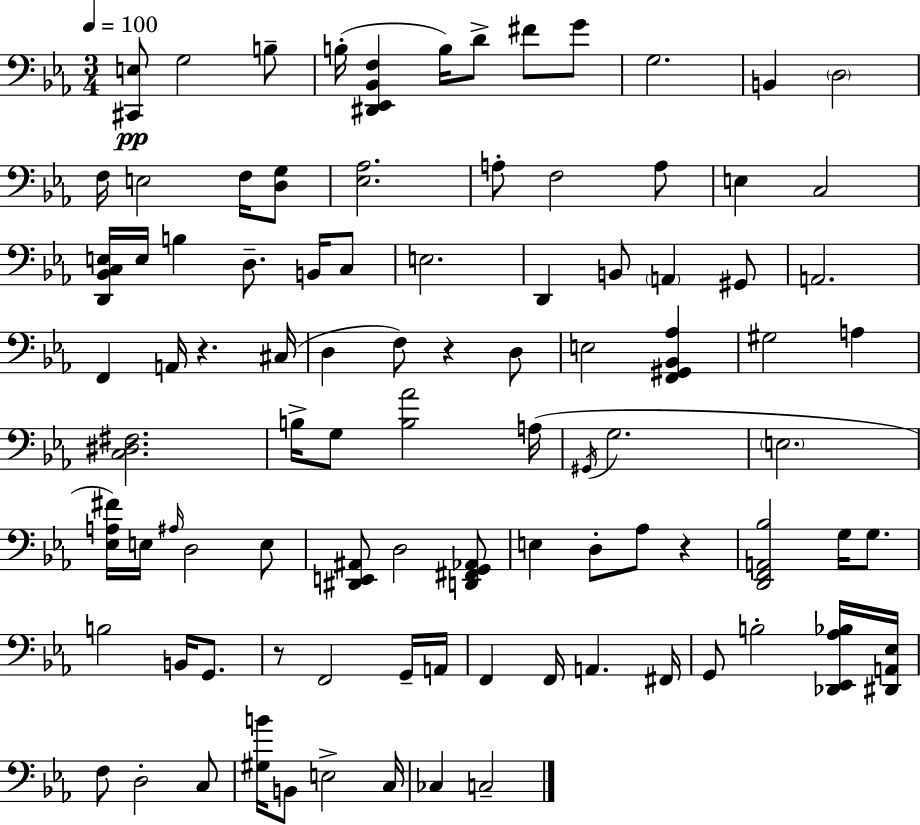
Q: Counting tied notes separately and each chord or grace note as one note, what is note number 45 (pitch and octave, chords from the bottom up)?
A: [C3,D#3,F#3]